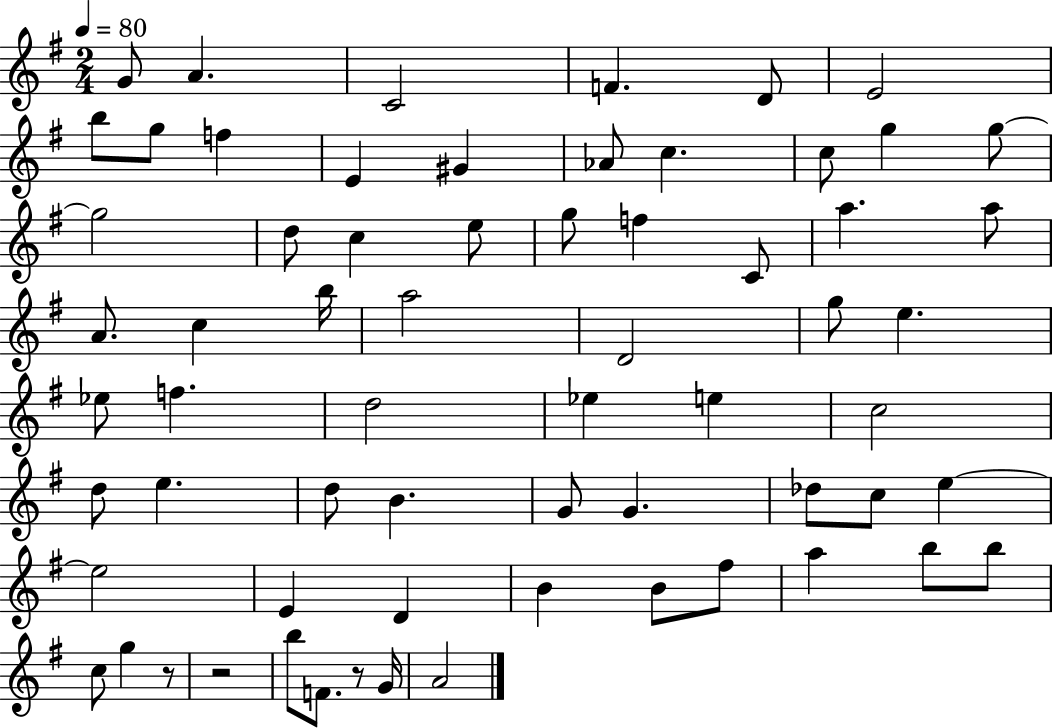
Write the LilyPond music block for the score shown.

{
  \clef treble
  \numericTimeSignature
  \time 2/4
  \key g \major
  \tempo 4 = 80
  g'8 a'4. | c'2 | f'4. d'8 | e'2 | \break b''8 g''8 f''4 | e'4 gis'4 | aes'8 c''4. | c''8 g''4 g''8~ | \break g''2 | d''8 c''4 e''8 | g''8 f''4 c'8 | a''4. a''8 | \break a'8. c''4 b''16 | a''2 | d'2 | g''8 e''4. | \break ees''8 f''4. | d''2 | ees''4 e''4 | c''2 | \break d''8 e''4. | d''8 b'4. | g'8 g'4. | des''8 c''8 e''4~ | \break e''2 | e'4 d'4 | b'4 b'8 fis''8 | a''4 b''8 b''8 | \break c''8 g''4 r8 | r2 | b''8 f'8. r8 g'16 | a'2 | \break \bar "|."
}